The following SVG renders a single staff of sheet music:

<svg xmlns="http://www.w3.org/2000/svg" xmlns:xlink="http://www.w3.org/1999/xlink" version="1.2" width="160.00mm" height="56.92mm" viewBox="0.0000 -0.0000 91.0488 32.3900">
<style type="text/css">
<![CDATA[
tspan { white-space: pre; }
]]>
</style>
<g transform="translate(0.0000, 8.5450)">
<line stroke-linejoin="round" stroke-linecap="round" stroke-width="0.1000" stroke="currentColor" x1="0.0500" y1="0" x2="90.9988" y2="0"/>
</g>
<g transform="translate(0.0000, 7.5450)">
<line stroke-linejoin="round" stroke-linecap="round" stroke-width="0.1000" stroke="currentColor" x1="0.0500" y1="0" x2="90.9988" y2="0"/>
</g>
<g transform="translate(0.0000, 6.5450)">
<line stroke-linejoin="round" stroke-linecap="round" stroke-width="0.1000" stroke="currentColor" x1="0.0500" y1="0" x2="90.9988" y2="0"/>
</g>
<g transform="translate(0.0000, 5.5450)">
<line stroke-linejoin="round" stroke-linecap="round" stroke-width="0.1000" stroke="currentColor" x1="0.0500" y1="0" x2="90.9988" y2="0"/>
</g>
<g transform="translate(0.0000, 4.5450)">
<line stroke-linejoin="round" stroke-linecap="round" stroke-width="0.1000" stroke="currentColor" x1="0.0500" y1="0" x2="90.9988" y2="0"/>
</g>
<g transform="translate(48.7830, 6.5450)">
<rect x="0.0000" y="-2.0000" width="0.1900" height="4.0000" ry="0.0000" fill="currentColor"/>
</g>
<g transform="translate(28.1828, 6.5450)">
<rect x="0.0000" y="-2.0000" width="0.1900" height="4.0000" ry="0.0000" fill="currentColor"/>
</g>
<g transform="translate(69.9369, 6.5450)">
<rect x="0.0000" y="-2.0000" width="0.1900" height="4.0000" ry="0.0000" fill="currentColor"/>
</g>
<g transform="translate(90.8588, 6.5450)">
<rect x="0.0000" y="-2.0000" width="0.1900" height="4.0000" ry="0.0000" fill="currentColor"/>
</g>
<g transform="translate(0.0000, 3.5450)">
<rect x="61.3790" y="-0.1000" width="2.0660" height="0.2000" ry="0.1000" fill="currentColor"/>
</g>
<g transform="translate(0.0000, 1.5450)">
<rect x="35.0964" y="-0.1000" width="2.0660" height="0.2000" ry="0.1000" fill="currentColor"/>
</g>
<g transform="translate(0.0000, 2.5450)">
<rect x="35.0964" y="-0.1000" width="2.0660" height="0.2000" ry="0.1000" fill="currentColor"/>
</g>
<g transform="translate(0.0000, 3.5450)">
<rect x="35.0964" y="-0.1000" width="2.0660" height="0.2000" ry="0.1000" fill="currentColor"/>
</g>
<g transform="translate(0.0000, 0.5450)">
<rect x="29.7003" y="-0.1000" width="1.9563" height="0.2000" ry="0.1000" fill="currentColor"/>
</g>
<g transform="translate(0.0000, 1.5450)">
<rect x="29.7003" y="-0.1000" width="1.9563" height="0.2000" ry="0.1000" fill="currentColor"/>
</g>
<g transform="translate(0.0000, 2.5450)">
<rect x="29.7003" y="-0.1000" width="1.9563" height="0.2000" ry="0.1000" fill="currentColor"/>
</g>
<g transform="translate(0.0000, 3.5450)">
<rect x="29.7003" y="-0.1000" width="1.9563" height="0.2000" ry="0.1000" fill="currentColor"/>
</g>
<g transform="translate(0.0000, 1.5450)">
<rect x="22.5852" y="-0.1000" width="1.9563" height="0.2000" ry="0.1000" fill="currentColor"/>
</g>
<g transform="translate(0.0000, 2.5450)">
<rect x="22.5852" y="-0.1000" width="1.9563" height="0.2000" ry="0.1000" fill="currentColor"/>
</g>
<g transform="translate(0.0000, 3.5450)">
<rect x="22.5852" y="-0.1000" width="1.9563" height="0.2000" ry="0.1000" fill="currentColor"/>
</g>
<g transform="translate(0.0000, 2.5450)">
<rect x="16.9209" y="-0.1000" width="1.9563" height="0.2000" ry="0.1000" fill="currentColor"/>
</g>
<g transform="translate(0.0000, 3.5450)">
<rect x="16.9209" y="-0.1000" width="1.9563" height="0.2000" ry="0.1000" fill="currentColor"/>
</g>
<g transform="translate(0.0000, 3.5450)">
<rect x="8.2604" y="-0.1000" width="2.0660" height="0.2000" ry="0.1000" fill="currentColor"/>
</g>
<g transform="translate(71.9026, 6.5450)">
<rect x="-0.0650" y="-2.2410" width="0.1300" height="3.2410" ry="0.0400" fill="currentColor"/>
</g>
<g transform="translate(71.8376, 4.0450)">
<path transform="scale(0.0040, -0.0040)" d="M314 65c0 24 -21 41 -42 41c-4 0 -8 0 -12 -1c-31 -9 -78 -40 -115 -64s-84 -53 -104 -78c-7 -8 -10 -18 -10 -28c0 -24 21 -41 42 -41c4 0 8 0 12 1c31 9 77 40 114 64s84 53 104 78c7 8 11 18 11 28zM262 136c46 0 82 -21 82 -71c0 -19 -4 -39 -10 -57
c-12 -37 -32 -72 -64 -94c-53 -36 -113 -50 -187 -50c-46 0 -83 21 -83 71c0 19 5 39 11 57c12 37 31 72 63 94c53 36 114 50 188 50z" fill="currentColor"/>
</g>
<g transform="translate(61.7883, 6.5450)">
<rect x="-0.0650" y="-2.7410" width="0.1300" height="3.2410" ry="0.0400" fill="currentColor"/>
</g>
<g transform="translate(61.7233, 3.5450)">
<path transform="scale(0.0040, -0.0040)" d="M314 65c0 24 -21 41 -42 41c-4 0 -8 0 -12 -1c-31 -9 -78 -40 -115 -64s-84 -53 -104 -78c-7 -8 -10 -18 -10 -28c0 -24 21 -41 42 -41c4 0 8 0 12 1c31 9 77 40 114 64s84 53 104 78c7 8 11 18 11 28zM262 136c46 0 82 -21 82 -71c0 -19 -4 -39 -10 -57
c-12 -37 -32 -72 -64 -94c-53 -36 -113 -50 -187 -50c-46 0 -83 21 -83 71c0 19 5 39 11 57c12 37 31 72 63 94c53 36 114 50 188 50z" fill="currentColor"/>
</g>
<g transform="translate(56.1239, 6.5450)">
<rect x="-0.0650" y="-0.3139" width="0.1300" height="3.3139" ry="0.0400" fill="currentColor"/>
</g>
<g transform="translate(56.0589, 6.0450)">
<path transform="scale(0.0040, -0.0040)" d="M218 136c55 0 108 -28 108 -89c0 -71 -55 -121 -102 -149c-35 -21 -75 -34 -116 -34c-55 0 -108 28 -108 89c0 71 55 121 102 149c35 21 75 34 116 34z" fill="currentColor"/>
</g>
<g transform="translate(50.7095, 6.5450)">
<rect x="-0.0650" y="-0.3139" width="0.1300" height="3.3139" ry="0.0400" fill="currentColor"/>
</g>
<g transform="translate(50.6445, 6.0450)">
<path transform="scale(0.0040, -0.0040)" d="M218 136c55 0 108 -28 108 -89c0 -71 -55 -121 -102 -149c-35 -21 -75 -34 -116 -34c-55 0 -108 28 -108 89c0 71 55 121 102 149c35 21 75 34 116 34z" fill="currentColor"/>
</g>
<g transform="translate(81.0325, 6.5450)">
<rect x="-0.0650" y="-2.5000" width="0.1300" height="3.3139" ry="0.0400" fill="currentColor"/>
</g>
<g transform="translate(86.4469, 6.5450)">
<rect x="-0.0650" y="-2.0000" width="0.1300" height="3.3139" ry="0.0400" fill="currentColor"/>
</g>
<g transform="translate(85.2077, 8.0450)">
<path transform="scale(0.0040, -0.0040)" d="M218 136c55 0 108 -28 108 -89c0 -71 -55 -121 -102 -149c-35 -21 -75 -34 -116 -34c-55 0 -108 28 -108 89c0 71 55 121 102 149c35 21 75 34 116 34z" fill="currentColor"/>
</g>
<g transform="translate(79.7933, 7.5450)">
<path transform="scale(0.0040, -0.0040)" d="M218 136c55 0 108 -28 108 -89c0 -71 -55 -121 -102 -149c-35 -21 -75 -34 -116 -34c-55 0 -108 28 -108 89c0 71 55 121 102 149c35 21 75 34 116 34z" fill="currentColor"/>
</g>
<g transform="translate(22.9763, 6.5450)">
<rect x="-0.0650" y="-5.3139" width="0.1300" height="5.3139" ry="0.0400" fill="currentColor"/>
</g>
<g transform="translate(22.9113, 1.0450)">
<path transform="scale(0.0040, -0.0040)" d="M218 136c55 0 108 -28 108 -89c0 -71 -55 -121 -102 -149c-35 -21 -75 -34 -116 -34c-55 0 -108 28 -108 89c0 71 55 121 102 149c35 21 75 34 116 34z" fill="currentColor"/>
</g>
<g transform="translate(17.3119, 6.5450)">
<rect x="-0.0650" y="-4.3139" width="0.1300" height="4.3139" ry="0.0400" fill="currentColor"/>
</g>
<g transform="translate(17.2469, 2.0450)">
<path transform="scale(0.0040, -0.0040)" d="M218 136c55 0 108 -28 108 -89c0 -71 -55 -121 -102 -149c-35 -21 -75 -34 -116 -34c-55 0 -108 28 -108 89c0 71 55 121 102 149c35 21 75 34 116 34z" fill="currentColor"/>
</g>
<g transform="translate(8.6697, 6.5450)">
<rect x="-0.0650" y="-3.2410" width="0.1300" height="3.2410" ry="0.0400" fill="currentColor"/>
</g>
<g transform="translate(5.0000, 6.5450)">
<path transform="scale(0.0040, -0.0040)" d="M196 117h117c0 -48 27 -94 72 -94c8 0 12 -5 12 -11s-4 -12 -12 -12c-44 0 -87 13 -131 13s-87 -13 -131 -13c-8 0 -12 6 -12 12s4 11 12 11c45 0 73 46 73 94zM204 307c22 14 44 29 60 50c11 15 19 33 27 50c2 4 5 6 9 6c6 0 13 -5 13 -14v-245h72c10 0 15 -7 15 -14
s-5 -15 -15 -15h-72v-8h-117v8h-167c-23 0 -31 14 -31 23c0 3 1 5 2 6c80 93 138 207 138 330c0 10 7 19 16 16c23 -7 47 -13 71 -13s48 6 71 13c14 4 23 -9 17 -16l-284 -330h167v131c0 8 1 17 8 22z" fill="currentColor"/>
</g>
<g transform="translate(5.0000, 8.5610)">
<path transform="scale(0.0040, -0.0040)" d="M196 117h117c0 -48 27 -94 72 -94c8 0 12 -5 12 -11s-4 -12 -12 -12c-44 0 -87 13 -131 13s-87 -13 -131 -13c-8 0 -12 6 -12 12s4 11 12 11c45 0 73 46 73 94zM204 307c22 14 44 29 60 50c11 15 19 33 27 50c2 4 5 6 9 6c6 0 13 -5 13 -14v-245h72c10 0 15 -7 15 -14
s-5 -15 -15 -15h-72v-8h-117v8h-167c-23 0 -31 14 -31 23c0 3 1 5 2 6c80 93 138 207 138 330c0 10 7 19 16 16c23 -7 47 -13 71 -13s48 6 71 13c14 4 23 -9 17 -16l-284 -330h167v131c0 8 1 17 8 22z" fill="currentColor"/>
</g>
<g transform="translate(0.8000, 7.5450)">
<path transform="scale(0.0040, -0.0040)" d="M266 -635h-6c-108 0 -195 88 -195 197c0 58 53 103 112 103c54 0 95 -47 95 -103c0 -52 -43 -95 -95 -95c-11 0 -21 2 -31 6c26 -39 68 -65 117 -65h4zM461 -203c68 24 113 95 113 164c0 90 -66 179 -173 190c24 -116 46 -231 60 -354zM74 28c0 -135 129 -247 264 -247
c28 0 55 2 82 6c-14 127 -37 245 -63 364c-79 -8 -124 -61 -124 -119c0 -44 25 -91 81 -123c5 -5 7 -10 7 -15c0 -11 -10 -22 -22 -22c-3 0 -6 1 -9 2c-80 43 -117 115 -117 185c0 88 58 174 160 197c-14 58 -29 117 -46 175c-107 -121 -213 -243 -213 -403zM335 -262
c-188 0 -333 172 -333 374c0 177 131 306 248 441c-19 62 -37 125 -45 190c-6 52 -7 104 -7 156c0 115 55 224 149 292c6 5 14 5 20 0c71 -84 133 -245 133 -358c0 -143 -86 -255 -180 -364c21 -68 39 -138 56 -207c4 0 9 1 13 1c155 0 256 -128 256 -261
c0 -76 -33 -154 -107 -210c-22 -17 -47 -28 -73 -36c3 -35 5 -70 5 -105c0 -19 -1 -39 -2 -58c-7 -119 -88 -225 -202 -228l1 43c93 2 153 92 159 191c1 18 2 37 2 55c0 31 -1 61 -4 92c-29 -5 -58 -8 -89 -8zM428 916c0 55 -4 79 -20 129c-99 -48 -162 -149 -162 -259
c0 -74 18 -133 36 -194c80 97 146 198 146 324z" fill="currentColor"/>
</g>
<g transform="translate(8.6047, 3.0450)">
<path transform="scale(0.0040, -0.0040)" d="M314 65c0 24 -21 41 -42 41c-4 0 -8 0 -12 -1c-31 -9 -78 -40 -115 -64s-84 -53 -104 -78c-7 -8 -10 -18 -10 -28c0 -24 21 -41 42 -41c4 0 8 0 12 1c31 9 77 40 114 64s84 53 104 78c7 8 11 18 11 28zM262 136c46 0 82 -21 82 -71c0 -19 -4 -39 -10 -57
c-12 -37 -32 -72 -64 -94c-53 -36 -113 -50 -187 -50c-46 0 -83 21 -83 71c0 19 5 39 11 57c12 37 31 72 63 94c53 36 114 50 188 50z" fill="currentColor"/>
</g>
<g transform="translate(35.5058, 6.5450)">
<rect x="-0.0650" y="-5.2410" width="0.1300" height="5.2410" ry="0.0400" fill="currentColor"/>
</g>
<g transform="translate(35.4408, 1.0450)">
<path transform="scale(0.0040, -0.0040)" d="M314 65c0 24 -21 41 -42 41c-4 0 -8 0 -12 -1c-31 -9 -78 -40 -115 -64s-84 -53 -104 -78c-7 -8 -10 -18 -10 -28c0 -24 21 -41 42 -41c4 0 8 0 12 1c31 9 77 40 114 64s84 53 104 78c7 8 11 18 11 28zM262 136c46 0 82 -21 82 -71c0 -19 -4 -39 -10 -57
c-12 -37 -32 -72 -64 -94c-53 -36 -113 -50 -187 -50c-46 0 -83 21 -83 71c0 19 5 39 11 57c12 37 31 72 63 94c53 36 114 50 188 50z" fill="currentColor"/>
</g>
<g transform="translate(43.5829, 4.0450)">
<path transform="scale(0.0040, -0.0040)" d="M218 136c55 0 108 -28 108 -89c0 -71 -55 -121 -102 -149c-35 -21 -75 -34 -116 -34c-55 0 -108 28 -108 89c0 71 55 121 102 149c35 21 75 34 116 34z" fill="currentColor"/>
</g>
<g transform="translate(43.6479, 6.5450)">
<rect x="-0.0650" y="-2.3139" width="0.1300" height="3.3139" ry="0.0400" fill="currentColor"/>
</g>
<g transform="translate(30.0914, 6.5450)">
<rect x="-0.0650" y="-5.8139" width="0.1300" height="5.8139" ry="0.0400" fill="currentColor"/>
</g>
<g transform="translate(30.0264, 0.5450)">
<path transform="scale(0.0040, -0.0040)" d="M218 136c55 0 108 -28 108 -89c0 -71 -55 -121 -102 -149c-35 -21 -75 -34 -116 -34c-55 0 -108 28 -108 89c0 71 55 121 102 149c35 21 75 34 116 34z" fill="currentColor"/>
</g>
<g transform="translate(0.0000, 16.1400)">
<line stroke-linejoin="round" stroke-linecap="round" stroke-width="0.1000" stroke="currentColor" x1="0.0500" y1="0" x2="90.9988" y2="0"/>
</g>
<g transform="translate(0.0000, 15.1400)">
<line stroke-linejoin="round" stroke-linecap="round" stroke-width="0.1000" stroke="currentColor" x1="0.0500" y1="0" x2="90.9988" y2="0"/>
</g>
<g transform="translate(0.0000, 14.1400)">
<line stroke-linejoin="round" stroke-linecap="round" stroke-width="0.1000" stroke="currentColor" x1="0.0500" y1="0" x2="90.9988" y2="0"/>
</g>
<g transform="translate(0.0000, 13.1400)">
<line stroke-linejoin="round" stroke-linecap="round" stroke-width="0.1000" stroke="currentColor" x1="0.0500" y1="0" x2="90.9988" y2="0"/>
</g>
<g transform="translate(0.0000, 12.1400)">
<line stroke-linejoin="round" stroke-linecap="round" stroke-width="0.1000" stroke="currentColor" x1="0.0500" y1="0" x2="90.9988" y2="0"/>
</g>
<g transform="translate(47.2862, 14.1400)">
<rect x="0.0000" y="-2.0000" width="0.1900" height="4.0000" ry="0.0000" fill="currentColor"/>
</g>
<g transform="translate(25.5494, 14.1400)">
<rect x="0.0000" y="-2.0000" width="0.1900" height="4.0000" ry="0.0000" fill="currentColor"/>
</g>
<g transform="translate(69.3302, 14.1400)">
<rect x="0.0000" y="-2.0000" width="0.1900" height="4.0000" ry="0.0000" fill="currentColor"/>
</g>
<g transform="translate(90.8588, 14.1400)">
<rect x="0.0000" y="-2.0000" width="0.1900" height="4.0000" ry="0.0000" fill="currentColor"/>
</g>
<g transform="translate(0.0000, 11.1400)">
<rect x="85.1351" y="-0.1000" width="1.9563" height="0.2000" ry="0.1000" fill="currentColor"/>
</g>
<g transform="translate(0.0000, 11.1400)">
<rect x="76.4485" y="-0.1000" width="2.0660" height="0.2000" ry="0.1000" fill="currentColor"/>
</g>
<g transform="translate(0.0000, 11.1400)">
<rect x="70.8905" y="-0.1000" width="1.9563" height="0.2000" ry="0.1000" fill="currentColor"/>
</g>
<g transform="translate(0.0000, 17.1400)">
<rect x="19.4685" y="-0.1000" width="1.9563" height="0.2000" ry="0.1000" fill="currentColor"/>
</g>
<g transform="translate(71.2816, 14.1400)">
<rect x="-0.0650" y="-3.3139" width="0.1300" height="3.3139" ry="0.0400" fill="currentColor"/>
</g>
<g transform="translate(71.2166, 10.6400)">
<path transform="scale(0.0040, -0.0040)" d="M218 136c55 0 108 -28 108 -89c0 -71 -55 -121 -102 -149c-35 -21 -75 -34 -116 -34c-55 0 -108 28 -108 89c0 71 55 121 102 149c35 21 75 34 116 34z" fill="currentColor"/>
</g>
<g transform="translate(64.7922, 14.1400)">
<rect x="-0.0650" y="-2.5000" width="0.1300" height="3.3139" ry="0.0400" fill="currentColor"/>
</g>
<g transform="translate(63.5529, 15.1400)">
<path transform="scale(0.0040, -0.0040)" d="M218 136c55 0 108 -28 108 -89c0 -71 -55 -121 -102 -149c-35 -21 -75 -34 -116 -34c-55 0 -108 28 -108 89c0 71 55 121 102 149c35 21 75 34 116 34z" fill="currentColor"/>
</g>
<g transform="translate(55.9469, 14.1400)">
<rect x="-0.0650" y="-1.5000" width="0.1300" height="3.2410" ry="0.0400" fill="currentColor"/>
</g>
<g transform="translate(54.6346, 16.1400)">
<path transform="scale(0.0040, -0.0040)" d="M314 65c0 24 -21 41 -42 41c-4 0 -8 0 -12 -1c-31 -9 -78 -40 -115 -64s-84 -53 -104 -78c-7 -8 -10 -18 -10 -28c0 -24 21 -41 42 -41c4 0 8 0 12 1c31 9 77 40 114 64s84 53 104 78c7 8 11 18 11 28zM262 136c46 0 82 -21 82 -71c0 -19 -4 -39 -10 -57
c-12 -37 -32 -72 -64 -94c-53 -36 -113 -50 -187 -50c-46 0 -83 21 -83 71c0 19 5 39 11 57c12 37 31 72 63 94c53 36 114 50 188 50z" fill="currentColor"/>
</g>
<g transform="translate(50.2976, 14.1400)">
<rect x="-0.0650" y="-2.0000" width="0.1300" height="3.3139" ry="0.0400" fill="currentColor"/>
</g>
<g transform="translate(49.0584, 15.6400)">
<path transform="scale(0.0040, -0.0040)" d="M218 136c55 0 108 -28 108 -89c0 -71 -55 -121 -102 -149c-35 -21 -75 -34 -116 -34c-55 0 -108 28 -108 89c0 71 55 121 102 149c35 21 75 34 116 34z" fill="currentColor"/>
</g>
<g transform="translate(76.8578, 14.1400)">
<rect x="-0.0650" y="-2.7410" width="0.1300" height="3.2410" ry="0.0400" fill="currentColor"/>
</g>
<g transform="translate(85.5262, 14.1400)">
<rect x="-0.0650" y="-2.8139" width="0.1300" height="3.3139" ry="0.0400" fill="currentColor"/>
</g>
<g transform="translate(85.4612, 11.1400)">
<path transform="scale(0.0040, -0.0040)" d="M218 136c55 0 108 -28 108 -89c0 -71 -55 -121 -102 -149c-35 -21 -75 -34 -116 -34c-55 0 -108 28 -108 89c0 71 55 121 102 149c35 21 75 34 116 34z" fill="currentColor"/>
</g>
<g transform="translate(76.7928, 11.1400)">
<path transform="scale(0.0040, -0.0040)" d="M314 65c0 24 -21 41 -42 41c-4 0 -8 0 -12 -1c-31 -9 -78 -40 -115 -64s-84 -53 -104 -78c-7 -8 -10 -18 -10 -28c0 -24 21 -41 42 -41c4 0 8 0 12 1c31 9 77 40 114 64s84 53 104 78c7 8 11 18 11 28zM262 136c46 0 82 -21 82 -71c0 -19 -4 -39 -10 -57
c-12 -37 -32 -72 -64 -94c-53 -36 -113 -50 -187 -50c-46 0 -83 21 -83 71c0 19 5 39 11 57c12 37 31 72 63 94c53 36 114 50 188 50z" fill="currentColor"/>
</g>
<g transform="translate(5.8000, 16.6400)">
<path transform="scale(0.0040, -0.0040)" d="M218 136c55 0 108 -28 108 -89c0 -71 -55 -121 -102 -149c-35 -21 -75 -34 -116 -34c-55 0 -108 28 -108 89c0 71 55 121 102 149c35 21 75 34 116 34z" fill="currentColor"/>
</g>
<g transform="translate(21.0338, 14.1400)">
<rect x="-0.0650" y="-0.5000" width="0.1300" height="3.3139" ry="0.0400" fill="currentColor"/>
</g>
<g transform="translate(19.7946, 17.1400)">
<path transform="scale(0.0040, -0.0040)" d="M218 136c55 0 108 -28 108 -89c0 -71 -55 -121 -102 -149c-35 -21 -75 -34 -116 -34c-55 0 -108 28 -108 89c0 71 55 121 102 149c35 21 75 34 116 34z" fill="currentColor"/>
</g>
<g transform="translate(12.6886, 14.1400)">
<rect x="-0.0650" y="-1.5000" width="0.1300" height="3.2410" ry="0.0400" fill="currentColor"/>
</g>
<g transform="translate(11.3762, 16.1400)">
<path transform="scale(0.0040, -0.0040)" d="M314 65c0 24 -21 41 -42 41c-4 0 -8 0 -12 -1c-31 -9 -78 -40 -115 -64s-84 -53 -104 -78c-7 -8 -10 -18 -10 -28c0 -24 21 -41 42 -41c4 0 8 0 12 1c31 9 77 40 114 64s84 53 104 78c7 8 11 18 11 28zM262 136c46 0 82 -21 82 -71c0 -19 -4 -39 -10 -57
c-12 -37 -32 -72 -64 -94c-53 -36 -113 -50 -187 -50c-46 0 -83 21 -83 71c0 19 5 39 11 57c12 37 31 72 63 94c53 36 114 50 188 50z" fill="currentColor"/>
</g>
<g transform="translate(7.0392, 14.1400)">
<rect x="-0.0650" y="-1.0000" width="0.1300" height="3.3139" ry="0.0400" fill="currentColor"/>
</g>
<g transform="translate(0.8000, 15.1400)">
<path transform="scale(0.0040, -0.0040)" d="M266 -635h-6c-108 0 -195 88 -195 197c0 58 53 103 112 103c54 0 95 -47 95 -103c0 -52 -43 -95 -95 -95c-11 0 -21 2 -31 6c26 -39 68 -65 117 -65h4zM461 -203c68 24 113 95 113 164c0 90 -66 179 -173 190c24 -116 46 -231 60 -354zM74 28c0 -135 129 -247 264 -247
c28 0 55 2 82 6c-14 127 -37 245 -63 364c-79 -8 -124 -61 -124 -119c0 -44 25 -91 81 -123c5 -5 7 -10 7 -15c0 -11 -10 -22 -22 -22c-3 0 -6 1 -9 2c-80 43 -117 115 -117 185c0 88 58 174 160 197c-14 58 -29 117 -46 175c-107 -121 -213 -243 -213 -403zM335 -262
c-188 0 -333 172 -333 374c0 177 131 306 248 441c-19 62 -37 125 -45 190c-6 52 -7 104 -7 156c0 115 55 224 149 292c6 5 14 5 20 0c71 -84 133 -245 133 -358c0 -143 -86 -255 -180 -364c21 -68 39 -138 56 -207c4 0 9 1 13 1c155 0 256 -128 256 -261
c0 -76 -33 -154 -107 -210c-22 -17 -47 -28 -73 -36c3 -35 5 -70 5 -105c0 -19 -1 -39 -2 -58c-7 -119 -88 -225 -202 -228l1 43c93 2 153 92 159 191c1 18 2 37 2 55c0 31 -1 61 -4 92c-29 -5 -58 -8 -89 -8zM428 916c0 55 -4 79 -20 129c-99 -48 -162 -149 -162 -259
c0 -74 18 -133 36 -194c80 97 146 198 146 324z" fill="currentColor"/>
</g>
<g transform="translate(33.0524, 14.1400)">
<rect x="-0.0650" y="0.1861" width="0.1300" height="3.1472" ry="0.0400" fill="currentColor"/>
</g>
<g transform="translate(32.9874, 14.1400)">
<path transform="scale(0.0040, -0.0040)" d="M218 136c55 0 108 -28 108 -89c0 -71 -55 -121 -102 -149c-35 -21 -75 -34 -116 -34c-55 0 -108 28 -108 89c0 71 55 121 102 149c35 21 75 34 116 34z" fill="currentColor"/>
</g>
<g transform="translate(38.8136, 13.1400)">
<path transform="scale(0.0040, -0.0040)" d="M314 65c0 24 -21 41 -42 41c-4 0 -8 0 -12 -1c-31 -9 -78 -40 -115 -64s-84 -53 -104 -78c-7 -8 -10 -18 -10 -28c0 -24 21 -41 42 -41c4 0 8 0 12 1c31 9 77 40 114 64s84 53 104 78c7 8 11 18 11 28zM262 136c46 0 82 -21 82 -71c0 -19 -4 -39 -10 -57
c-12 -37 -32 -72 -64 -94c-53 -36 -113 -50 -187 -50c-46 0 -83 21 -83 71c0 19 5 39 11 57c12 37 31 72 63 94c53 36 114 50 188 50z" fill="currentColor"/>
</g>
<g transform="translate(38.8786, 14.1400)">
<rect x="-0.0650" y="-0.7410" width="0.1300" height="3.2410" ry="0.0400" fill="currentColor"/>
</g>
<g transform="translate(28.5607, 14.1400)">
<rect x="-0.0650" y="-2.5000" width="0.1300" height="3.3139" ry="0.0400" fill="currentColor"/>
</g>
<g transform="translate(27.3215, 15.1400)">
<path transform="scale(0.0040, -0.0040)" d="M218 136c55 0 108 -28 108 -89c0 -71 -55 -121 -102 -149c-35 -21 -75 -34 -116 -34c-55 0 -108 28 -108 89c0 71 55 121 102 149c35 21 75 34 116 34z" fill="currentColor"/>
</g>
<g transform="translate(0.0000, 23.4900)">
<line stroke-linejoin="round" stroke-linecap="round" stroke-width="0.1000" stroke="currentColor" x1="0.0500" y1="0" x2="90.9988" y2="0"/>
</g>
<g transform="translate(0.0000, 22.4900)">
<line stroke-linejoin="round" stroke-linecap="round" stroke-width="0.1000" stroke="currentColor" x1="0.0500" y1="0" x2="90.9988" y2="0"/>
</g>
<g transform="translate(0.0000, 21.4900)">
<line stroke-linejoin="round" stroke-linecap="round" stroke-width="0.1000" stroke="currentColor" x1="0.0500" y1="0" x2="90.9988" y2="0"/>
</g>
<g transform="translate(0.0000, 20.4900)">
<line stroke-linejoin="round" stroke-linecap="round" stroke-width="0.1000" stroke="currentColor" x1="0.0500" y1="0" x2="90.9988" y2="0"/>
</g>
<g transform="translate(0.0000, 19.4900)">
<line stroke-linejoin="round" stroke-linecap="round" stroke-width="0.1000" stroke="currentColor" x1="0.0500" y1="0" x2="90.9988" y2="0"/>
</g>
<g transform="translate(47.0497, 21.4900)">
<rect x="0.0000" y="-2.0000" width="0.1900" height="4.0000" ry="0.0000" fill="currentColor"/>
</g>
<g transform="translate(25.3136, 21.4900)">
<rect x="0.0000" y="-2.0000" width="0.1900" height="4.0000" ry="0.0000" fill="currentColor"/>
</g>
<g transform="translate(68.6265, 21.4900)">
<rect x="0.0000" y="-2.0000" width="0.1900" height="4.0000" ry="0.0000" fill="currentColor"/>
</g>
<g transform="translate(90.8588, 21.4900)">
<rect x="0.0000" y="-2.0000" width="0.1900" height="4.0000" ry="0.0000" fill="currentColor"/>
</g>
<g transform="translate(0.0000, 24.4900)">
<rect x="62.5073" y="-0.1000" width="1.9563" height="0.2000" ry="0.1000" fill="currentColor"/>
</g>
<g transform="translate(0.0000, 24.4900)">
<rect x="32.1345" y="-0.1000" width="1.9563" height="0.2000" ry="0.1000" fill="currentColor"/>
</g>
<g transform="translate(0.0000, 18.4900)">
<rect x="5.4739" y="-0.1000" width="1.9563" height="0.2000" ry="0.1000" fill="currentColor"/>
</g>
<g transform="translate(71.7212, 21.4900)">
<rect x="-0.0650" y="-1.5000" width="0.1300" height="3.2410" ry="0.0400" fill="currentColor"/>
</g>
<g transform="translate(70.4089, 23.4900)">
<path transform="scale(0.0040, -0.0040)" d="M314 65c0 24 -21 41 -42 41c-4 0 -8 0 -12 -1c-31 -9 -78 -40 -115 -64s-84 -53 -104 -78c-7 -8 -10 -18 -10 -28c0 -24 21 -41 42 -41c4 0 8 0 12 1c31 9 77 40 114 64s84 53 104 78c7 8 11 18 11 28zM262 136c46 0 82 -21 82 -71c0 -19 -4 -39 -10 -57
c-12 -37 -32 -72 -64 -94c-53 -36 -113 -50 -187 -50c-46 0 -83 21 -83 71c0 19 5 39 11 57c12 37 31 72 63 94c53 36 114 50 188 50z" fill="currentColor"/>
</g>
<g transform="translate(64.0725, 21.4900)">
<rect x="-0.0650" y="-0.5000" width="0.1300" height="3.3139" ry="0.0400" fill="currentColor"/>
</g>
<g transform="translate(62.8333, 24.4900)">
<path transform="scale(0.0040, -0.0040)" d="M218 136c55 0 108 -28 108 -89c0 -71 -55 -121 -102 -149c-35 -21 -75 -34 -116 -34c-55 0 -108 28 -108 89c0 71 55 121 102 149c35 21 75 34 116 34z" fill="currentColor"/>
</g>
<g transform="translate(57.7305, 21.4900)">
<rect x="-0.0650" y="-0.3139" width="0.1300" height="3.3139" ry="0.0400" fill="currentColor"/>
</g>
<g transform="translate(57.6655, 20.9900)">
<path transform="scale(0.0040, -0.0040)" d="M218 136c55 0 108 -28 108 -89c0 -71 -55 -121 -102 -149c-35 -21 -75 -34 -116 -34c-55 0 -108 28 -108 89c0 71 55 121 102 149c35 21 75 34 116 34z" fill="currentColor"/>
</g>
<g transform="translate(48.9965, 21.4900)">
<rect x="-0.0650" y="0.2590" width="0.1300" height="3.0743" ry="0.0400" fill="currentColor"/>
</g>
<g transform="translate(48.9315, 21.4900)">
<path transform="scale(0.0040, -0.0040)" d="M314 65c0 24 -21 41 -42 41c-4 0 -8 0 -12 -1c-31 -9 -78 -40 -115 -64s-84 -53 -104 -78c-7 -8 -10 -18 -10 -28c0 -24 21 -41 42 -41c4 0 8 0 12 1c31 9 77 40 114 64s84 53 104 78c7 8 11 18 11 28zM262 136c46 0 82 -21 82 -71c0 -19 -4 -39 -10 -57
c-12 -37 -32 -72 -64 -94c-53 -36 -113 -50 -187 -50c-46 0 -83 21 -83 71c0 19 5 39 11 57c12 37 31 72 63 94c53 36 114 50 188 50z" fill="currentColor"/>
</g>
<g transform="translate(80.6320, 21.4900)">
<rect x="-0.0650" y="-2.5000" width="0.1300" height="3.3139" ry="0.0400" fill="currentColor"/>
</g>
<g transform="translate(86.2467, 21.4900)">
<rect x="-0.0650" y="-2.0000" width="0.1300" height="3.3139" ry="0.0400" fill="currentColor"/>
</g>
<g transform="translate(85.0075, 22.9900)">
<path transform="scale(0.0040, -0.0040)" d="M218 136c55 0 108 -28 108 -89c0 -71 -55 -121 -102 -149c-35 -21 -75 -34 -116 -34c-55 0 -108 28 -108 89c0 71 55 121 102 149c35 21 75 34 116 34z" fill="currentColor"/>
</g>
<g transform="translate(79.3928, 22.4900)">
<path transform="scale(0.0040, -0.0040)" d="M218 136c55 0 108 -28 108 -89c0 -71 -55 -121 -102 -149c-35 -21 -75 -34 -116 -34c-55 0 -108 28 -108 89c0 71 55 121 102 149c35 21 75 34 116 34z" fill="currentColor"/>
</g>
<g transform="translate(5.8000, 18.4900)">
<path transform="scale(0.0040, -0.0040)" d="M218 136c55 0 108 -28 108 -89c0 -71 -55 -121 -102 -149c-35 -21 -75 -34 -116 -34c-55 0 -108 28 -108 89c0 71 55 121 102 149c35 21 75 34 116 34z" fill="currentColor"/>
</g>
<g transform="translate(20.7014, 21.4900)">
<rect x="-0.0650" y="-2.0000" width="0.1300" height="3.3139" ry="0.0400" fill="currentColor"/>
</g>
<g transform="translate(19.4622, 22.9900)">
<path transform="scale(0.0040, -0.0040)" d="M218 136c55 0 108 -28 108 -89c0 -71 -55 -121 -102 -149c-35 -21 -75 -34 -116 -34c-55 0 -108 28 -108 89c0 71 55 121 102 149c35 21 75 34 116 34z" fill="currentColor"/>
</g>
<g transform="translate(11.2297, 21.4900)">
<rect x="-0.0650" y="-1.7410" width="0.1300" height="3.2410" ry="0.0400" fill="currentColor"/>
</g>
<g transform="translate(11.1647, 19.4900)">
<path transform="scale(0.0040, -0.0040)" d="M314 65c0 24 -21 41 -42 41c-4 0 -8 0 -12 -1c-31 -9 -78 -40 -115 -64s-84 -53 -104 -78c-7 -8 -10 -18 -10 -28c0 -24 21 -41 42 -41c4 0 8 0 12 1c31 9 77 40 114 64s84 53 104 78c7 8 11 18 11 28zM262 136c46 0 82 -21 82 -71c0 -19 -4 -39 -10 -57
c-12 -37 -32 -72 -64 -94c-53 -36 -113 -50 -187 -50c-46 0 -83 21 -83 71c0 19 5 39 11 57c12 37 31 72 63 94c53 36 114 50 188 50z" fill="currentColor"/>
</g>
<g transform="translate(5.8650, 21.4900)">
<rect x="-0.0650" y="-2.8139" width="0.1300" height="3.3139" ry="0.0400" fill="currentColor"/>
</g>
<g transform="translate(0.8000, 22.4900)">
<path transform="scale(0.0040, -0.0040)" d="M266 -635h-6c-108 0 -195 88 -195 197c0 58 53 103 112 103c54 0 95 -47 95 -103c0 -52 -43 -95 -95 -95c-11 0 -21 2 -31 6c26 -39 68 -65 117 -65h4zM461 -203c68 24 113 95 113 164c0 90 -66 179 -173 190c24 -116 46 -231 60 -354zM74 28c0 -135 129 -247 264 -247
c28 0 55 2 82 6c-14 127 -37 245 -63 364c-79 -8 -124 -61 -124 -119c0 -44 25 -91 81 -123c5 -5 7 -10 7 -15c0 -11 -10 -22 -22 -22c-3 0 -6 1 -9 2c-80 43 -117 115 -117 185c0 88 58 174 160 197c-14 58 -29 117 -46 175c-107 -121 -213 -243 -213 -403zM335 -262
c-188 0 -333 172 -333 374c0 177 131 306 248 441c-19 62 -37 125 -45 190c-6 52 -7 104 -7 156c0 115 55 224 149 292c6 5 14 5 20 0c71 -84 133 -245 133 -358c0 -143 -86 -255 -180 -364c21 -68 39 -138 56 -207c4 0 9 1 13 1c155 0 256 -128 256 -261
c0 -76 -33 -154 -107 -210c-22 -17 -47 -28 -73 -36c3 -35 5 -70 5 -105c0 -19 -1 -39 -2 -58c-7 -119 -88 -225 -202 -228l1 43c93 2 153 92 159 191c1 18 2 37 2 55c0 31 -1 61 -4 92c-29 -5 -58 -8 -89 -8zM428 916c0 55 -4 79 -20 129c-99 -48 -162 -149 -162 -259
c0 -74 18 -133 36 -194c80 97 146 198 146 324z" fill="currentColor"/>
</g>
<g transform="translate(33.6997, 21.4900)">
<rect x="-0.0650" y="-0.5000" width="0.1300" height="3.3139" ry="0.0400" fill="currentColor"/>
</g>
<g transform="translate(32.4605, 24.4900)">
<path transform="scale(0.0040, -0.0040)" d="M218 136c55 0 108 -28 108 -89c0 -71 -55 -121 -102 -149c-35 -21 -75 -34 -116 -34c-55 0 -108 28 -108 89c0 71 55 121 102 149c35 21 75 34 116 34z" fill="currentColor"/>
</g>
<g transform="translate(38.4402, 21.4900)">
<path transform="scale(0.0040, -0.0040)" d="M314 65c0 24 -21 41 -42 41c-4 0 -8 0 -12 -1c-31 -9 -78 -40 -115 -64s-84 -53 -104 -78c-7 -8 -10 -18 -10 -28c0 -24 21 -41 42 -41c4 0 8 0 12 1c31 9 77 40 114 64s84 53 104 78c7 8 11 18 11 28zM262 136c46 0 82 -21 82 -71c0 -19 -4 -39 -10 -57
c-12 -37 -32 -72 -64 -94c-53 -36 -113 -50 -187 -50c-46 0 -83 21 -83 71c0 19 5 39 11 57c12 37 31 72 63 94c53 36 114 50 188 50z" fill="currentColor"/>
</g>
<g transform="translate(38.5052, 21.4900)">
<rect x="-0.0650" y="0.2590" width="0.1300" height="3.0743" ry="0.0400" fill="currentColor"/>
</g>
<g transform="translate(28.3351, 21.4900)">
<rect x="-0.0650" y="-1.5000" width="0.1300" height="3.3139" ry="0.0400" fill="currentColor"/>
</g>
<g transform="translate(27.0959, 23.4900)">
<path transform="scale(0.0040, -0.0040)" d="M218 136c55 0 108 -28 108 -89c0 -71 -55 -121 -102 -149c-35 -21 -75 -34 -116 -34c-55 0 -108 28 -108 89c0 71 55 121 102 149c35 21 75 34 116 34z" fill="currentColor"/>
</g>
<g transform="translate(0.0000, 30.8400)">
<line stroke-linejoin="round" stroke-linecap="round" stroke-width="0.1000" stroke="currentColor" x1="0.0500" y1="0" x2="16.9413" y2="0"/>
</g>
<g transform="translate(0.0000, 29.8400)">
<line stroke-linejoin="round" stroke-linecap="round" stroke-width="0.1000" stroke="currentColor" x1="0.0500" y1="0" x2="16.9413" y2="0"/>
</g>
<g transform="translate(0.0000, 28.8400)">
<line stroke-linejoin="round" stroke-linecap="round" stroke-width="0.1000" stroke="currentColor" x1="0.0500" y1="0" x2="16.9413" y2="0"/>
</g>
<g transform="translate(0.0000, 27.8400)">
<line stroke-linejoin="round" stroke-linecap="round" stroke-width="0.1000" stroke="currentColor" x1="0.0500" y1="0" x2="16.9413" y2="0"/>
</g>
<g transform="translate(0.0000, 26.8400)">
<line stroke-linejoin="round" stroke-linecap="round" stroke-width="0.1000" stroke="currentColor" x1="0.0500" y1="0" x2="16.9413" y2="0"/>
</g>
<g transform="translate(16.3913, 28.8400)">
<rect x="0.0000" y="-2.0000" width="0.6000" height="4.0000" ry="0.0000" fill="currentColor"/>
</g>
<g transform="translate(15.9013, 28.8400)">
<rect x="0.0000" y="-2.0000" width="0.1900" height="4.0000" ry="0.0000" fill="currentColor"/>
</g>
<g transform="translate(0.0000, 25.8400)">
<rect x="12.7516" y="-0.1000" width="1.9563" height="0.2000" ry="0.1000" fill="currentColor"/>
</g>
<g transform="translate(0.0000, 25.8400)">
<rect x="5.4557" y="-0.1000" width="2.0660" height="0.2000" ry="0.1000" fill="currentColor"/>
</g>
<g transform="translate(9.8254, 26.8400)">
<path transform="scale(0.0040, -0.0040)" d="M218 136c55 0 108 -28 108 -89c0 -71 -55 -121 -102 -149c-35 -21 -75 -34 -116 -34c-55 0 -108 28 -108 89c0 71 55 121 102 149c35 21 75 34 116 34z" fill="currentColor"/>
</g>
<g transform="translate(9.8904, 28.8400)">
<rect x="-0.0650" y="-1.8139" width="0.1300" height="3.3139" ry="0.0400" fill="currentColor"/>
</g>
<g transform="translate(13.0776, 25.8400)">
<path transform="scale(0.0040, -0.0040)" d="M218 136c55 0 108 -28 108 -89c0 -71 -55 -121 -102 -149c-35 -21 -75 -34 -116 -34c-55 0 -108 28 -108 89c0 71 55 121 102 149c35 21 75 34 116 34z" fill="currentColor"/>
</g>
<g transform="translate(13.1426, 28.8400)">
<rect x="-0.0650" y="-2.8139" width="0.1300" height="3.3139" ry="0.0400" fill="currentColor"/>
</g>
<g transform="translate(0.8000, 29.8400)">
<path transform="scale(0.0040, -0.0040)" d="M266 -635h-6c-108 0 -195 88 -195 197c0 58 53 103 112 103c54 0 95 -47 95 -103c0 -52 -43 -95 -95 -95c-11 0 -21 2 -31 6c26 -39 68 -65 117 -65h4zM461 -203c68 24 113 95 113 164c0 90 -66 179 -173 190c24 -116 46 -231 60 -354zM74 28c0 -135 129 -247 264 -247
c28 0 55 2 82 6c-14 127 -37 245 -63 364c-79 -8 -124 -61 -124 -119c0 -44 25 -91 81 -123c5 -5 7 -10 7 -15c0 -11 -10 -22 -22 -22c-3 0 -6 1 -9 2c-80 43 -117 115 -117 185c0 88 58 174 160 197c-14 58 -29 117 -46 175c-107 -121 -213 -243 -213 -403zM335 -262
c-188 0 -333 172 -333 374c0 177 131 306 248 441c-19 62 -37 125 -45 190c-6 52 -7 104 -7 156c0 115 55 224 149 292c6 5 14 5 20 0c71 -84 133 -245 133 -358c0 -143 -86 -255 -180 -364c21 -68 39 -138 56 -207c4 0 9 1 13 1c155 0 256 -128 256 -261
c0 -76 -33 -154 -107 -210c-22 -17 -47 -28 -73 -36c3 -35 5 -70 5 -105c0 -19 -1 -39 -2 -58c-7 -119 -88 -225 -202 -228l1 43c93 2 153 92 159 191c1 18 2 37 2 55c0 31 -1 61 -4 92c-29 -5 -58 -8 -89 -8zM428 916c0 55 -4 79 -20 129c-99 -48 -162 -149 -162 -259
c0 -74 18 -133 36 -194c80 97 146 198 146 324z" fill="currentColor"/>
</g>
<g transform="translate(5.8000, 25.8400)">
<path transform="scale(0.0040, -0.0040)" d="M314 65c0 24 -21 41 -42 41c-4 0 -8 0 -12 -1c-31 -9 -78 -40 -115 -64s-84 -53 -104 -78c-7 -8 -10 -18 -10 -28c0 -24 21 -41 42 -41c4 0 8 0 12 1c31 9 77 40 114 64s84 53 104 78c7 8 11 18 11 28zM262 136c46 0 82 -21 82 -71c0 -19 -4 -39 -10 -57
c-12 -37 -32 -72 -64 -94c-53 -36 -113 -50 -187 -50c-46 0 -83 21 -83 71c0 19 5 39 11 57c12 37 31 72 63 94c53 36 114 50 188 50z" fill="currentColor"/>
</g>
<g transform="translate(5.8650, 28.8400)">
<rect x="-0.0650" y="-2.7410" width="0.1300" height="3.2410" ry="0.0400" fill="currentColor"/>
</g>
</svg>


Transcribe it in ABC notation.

X:1
T:
M:4/4
L:1/8
K:C
b4 d'2 f'2 | g'2 f'4 g2 | c2 c2 a4 | g4 G2 F2 |
D2 E4 C2 | G2 B2 d4 | F2 E4 G2 | b2 a4 a2 |
a2 f4 F2 | E2 C2 B4 | B4 c2 C2 | E4 G2 F2 |
a4 f2 a2 |]